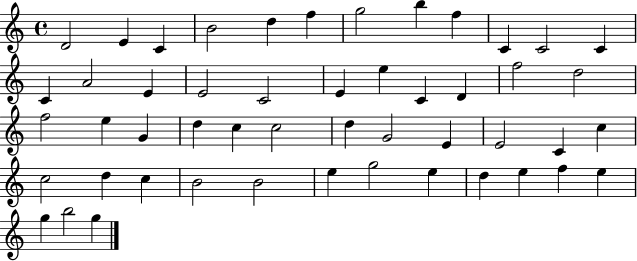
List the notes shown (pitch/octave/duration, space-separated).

D4/h E4/q C4/q B4/h D5/q F5/q G5/h B5/q F5/q C4/q C4/h C4/q C4/q A4/h E4/q E4/h C4/h E4/q E5/q C4/q D4/q F5/h D5/h F5/h E5/q G4/q D5/q C5/q C5/h D5/q G4/h E4/q E4/h C4/q C5/q C5/h D5/q C5/q B4/h B4/h E5/q G5/h E5/q D5/q E5/q F5/q E5/q G5/q B5/h G5/q